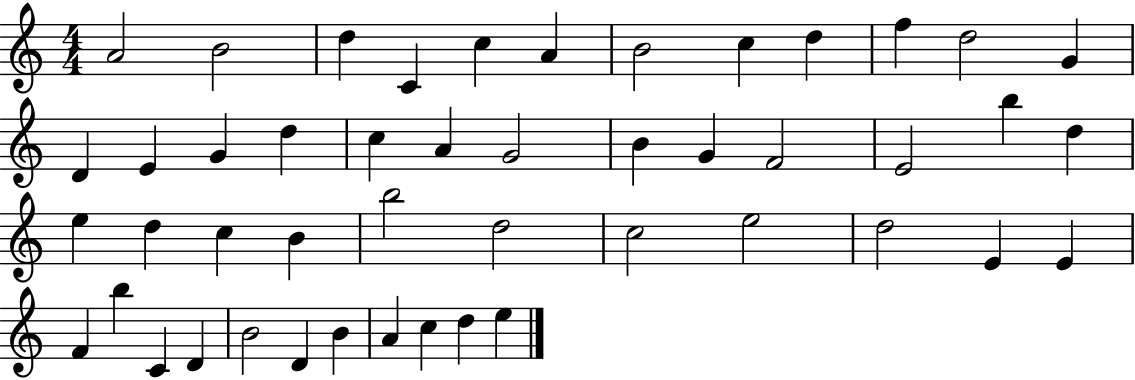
X:1
T:
M:4/4
L:1/8
K:C
A4 B4 | d2 C2 c2 A2 | B4 c2 d2 | f2 d4 G2 |
D2 E2 G2 d2 | c2 A2 G4 | B2 G2 F4 | E4 b2 d2 |
e2 d2 c2 B2 | b4 d4 | c4 e4 | d4 E2 E2 |
F2 b2 C2 D2 | B4 D2 B2 | A2 c2 d2 e2 |]